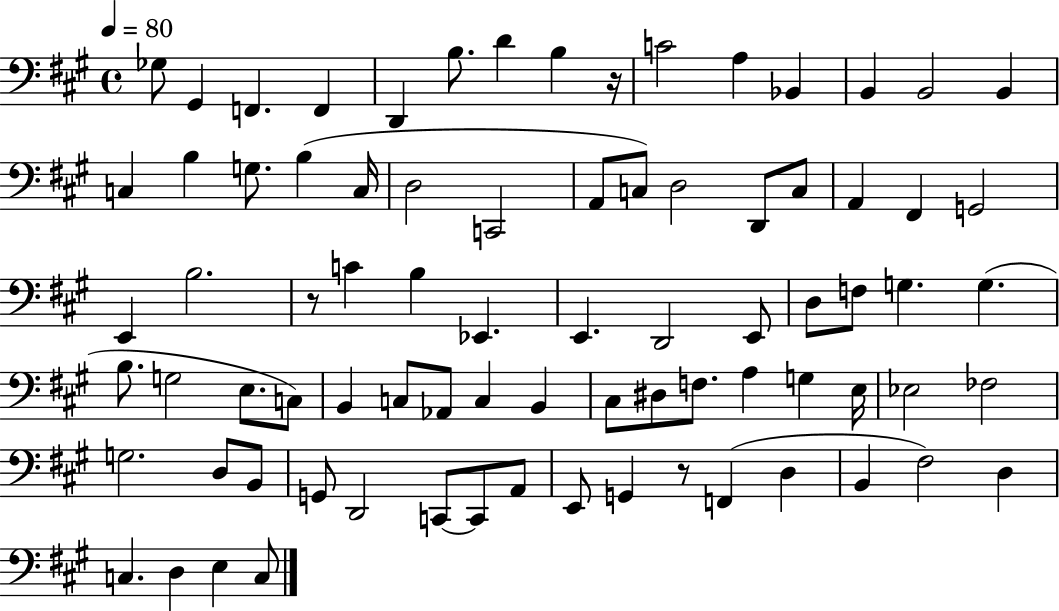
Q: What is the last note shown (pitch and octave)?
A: C3